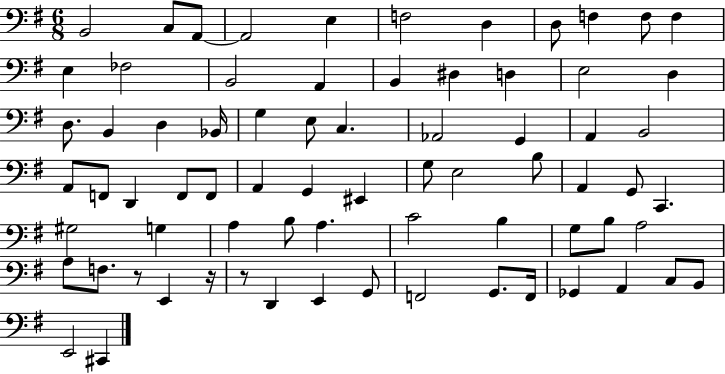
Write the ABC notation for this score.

X:1
T:
M:6/8
L:1/8
K:G clef=bass
B,,4 C, A,,- | A,,4 E,2 | =F,4 D,2 | D, =F,2 =F, =F,2 |
E,2 _F,4 | B,,4 A,,2 | B,,2 ^D,2 =D,2 | E,4 D,2 |
D,3/2 B,,2 D,2 _B,,/2 | G,2 E, C,3 | _A,,4 G,,2 | A,,2 B,,4 |
A,, =F,, D,,2 =F,, =F,, | A,,2 G,,2 ^E,,2 | G, E,4 B, | A,,2 G,, C,,3 |
^G,4 =G,2 | A,2 B, A,3 | C4 B,2 | G, B, A,4 |
A, =F,3/2 z E,,2 z/2 | z D,,2 E,,2 G,, | =F,,4 G,,3/2 =F,,/2 | _G,,2 A,,2 C, B,, |
E,,4 ^C,,2 |]